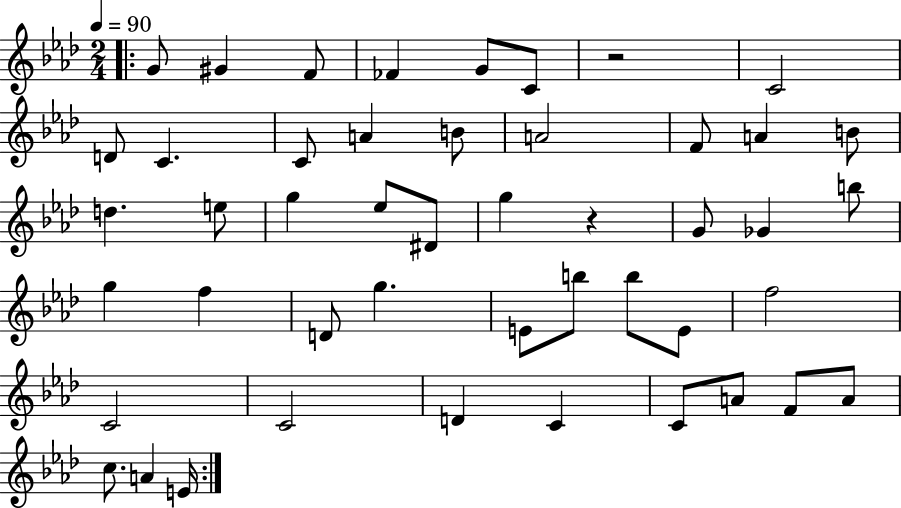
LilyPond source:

{
  \clef treble
  \numericTimeSignature
  \time 2/4
  \key aes \major
  \tempo 4 = 90
  \repeat volta 2 { \bar ".|:" g'8 gis'4 f'8 | fes'4 g'8 c'8 | r2 | c'2 | \break d'8 c'4. | c'8 a'4 b'8 | a'2 | f'8 a'4 b'8 | \break d''4. e''8 | g''4 ees''8 dis'8 | g''4 r4 | g'8 ges'4 b''8 | \break g''4 f''4 | d'8 g''4. | e'8 b''8 b''8 e'8 | f''2 | \break c'2 | c'2 | d'4 c'4 | c'8 a'8 f'8 a'8 | \break c''8. a'4 e'16 | }
}